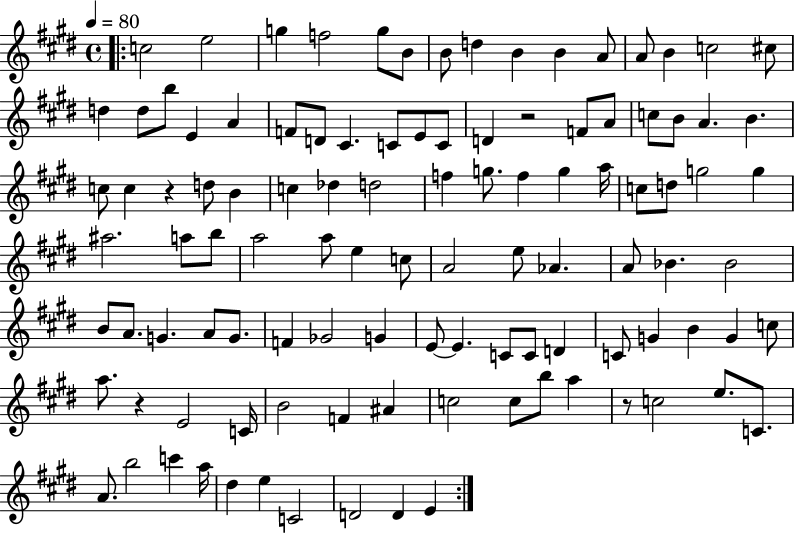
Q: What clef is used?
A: treble